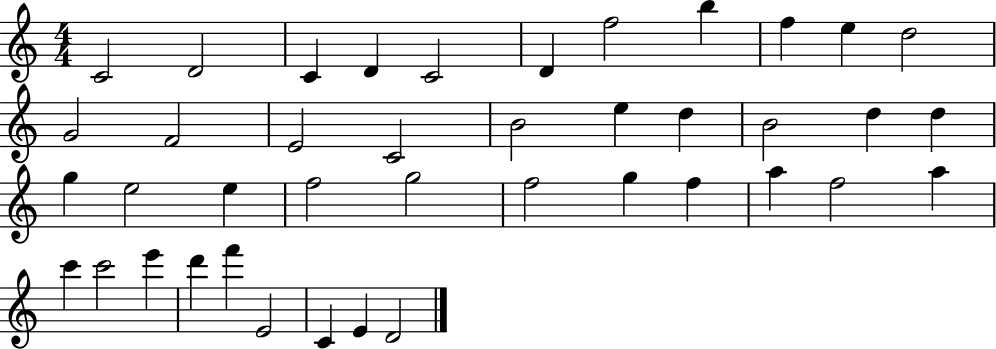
C4/h D4/h C4/q D4/q C4/h D4/q F5/h B5/q F5/q E5/q D5/h G4/h F4/h E4/h C4/h B4/h E5/q D5/q B4/h D5/q D5/q G5/q E5/h E5/q F5/h G5/h F5/h G5/q F5/q A5/q F5/h A5/q C6/q C6/h E6/q D6/q F6/q E4/h C4/q E4/q D4/h